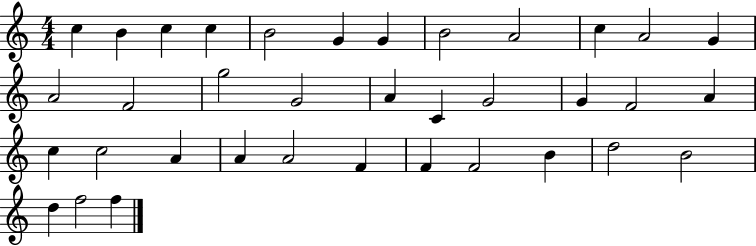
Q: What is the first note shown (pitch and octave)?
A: C5